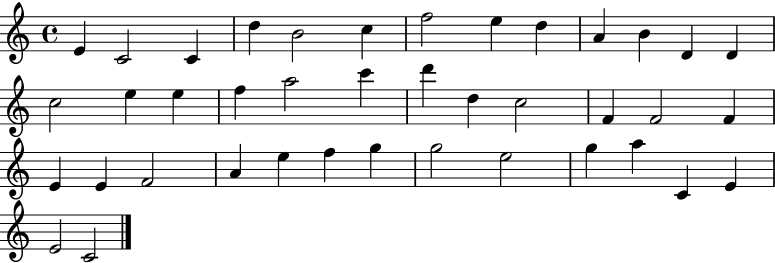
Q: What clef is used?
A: treble